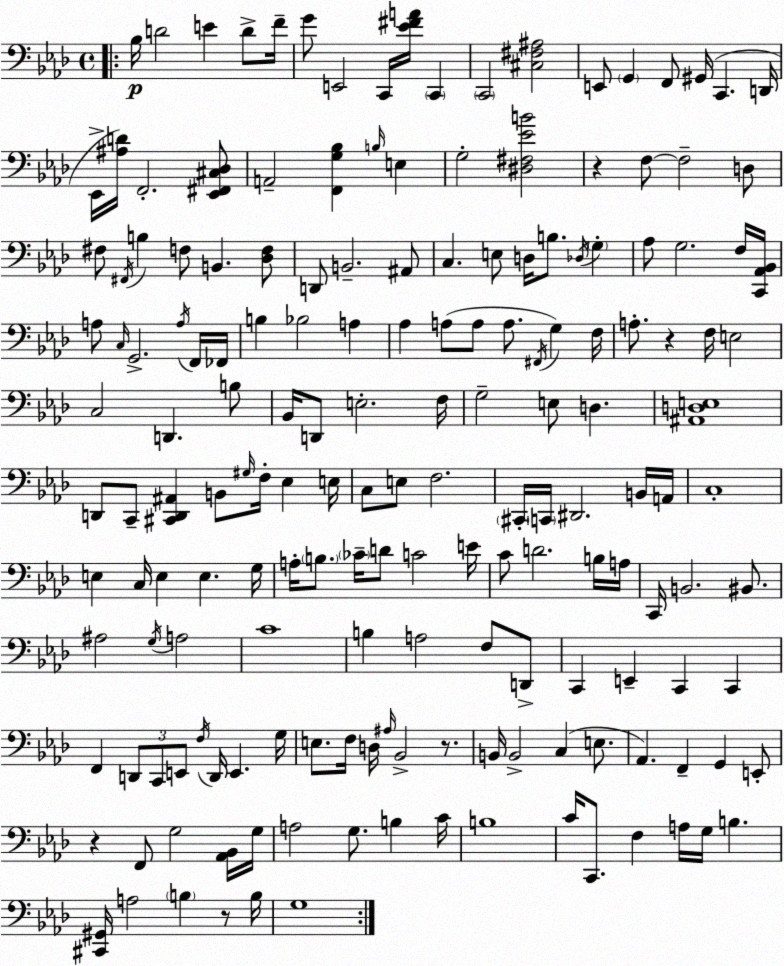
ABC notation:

X:1
T:
M:C
L:1/8
K:Ab clef=bass
|: !p!B,/2 =D4 =E2 !accent!=D !tenuto!F/2 | G =E,,4 C,,/2 [_E^F=A]/2 C,,2 | C,,4 [^C,^F,^A,]4 | =E,, G,,2 F,, (^G,,/2 C,,3 =D,,/2 |
!accent!E,,/2 [^A,=D]/2) .F,,6 [E,,^F,,^C,_D,] | !tenuto!=A,,4 [F,,G,B,]2 {=B,/2} =E,2 | .G,4 [^D,^F,E=B]4 | z2 F,- !tenuto!F,4 =D, |
^F, {/^F,,/2} =B,2 =F, =B,,3 [D,=F,] | =D,, !tenuto!=B,,6 ^A,, | C,3 =E, =D,/2 =B,3/2 {/_D,/2} .G,2 | A, G,6 F,/2 [C,,A,,B,,]/2 |
=A, {C,/2} !accent!G,,6 {/=A,/2} F,,/2 _F,,/2 | =B,2 _B,4 =A,2 | A,2 (=A, =A, =A,3/2 {/^F,,/2} G,2) =F,/2 | .=A,3/2 z2 F,/2 =E,4 |
C,4 =D,,3 =B, | B,,/2 =D,, .=E,6 F,/2 | !tenuto!G,4 =E, =D,3 | [^A,,=D,=E,]8 |
=D,, !tenuto!C,, [^C,,=D,,^A,,]2 =B,, {^G,/2} .F,/2 E,2 =E,/2 | C, =E, F,6 | .^C,,/2 =C,,/2 ^D,,6 =B,,/2 =A,,/2 | .C,8 |
=E,2 C,/2 =E,2 =E,3 G,/2 | .=A,/2 =B,3/2 !tenuto!_C/2 =D =C4 =E/2 | C =D6 =B,/2 =A,/2 | C,,/2 =B,,6 ^B,,3/2 |
^A,4 {/G,/2} =A,4 | C8 | =B,2 =A,4 F, !accent!=D,, | C,,2 !tenuto!=E,,2 C,,2 C,,2 |
F,,2 (3=D,, C,, =E,, {/F,/2} =D,,/2 =E,,3 G,/2 | =E,3/2 F,/2 =D,/2 {^A,/2} !accent!B,,4 z3/2 | =B,,/2 !accent!=B,,4 (C,2 =E,3/2 | A,,3) !tenuto!F,,2 G,,2 .=E,, |
z2 F,, G,4 [A,,B,,]/2 G,/2 | =A,4 G,3/2 =B,2 C/2 | =B,8 | C/2 C,,3/2 F,2 =A,/2 G,/2 =B,3 |
[^C,,^G,,]/2 =A,4 =B,2 z =B,/2 | G,8 :|